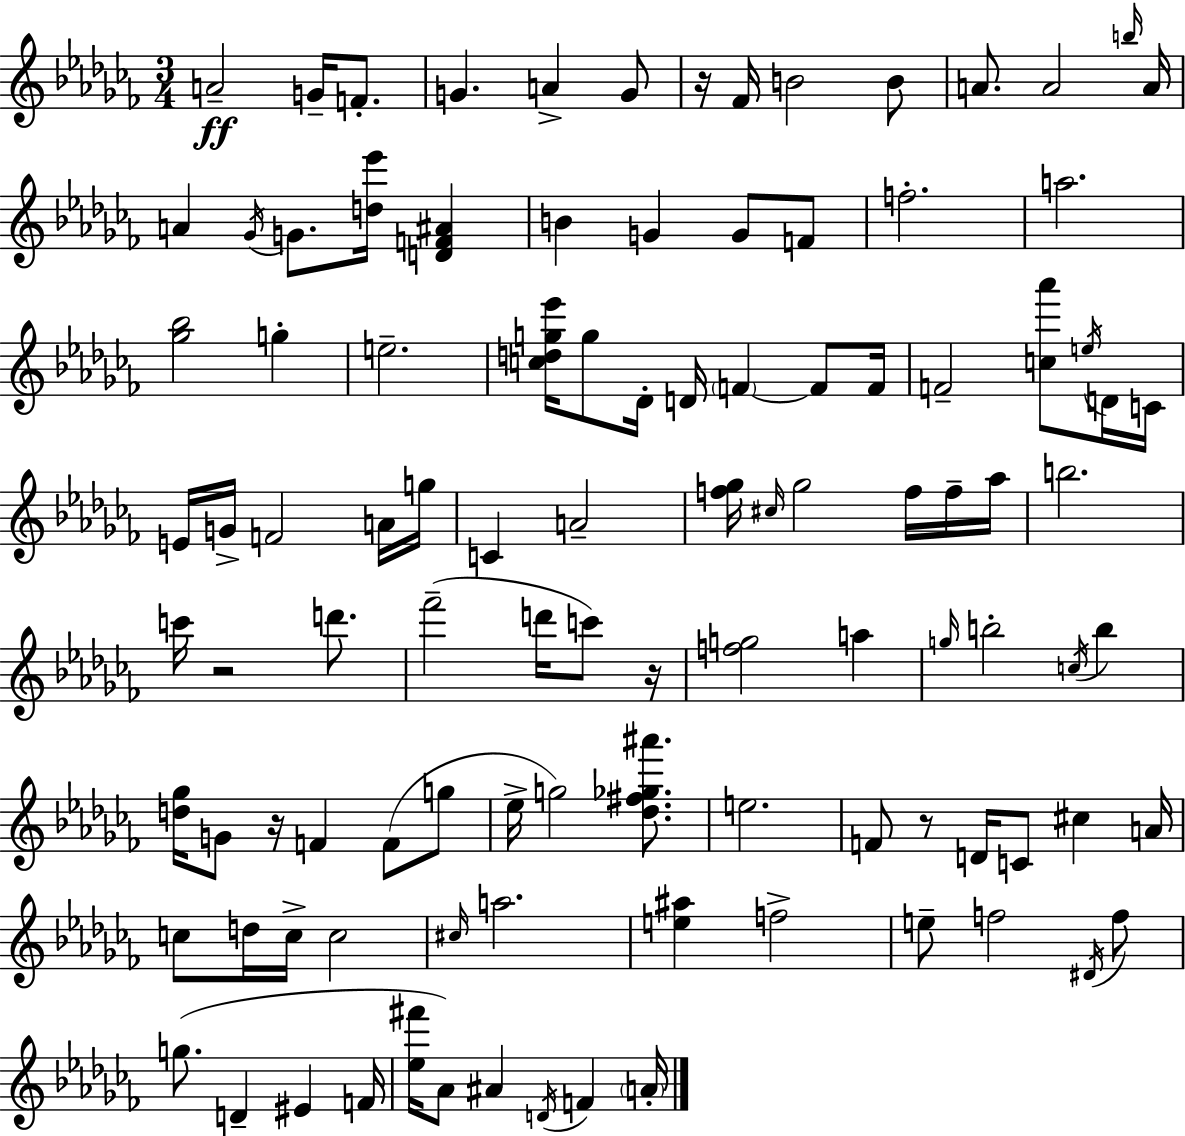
{
  \clef treble
  \numericTimeSignature
  \time 3/4
  \key aes \minor
  a'2--\ff g'16-- f'8.-. | g'4. a'4-> g'8 | r16 fes'16 b'2 b'8 | a'8. a'2 \grace { b''16 } a'16 | \break a'4 \acciaccatura { ges'16 } g'8. <d'' ees'''>16 <d' f' ais'>4 | b'4 g'4 g'8 f'8 | f''2.-. | a''2. | \break <ges'' bes''>2 g''4-. | e''2.-- | <c'' d'' g'' ees'''>16 g''8 des'16-. d'16 \parenthesize f'4~ f'8 f'16 | f'2-- <c'' aes'''>8 \acciaccatura { e''16 } d'16 c'16 | \break e'16 g'16-> f'2 a'16 g''16 | c'4 a'2-- | <f'' ges''>16 \grace { cis''16 } ges''2 f''16 f''16-- aes''16 | b''2. | \break c'''16 r2 d'''8. | fes'''2--( d'''16 c'''8) r16 | <f'' g''>2 a''4 | \grace { g''16 } b''2-. \acciaccatura { c''16 } b''4 | \break <d'' ges''>16 g'8 r16 f'4 f'8( g''8 | ees''16-> g''2) <des'' fis'' ges'' ais'''>8. | e''2. | f'8 r8 d'16 c'8 cis''4 a'16 | \break c''8 d''16 c''16-> c''2 | \grace { cis''16 } a''2. | <e'' ais''>4 f''2-> | e''8-- f''2 \acciaccatura { dis'16 } f''8 | \break g''8.( d'4-- eis'4 f'16 | <ees'' fis'''>16 aes'8) ais'4 \acciaccatura { d'16 } f'4 \parenthesize a'16-. | \bar "|."
}